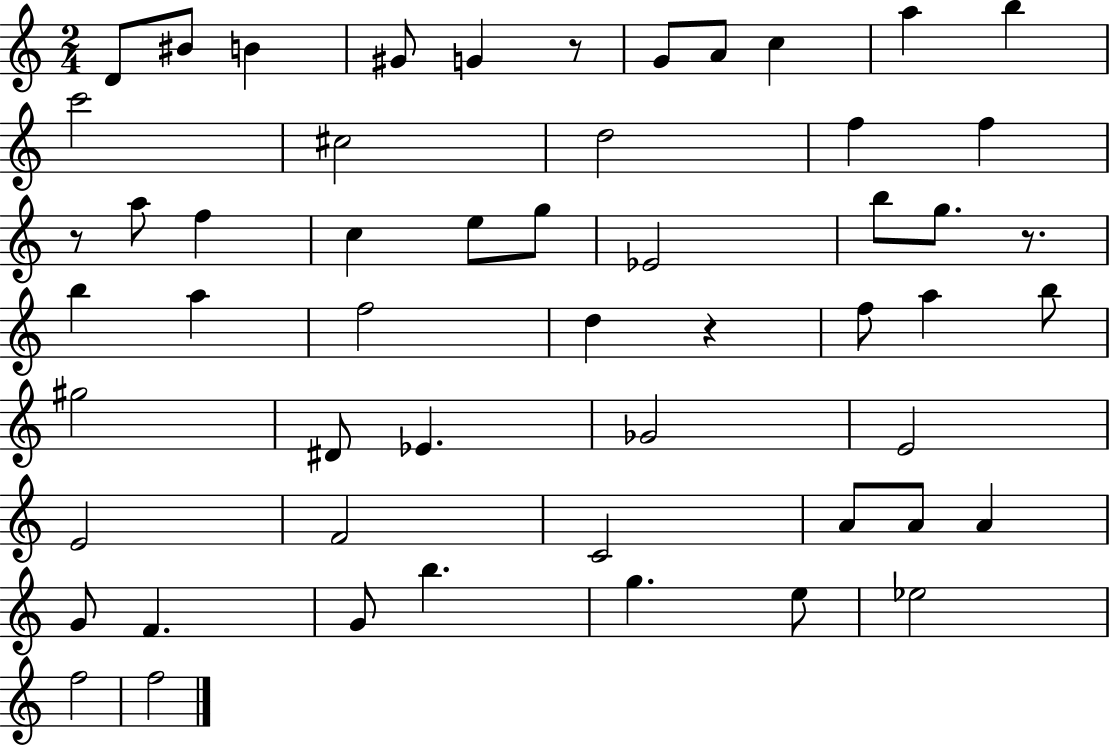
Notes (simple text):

D4/e B#4/e B4/q G#4/e G4/q R/e G4/e A4/e C5/q A5/q B5/q C6/h C#5/h D5/h F5/q F5/q R/e A5/e F5/q C5/q E5/e G5/e Eb4/h B5/e G5/e. R/e. B5/q A5/q F5/h D5/q R/q F5/e A5/q B5/e G#5/h D#4/e Eb4/q. Gb4/h E4/h E4/h F4/h C4/h A4/e A4/e A4/q G4/e F4/q. G4/e B5/q. G5/q. E5/e Eb5/h F5/h F5/h